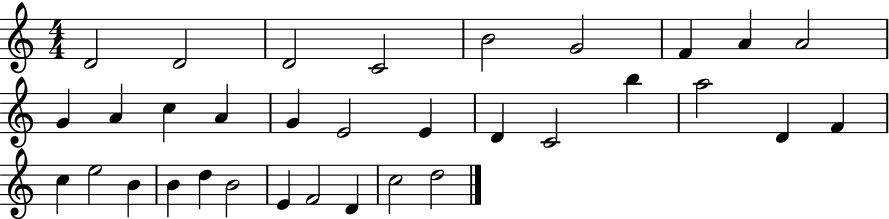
{
  \clef treble
  \numericTimeSignature
  \time 4/4
  \key c \major
  d'2 d'2 | d'2 c'2 | b'2 g'2 | f'4 a'4 a'2 | \break g'4 a'4 c''4 a'4 | g'4 e'2 e'4 | d'4 c'2 b''4 | a''2 d'4 f'4 | \break c''4 e''2 b'4 | b'4 d''4 b'2 | e'4 f'2 d'4 | c''2 d''2 | \break \bar "|."
}